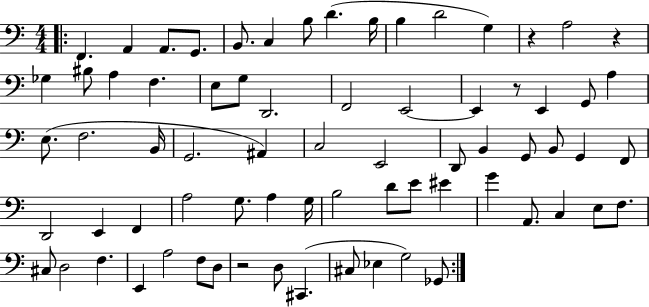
F2/q. A2/q A2/e. G2/e. B2/e. C3/q B3/e D4/q. B3/s B3/q D4/h G3/q R/q A3/h R/q Gb3/q B#3/e A3/q F3/q. E3/e G3/e D2/h. F2/h E2/h E2/q R/e E2/q G2/e A3/q E3/e. F3/h. B2/s G2/h. A#2/q C3/h E2/h D2/e B2/q G2/e B2/e G2/q F2/e D2/h E2/q F2/q A3/h G3/e. A3/q G3/s B3/h D4/e E4/e E#4/q G4/q A2/e. C3/q E3/e F3/e. C#3/e D3/h F3/q. E2/q A3/h F3/e D3/e R/h D3/e C#2/q. C#3/e Eb3/q G3/h Gb2/e